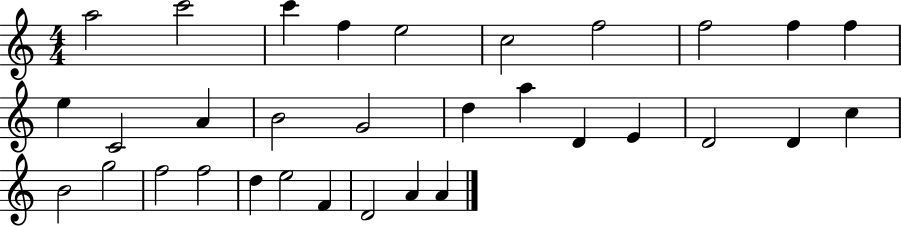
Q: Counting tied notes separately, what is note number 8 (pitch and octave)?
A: F5